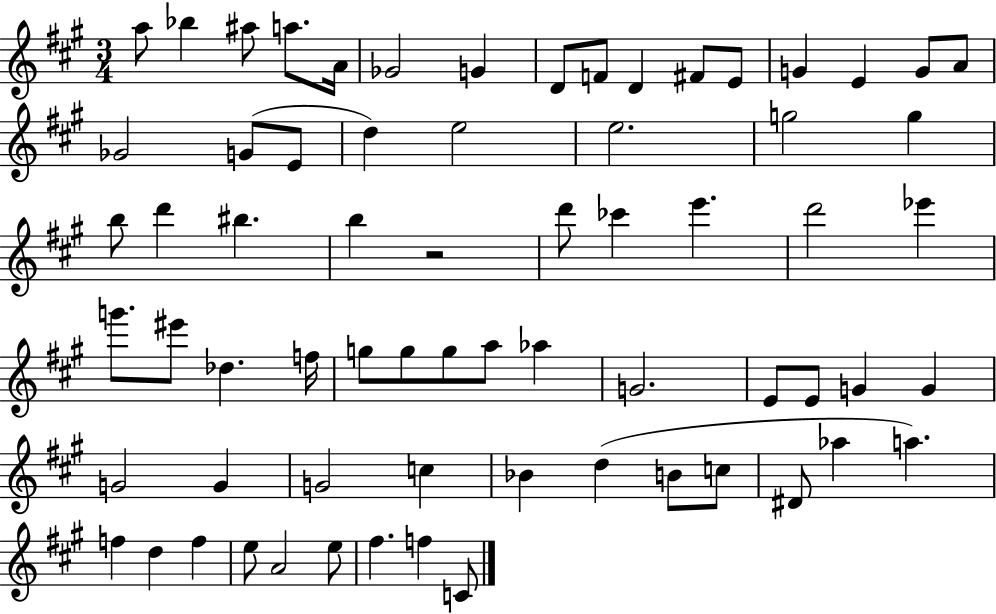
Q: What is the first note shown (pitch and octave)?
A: A5